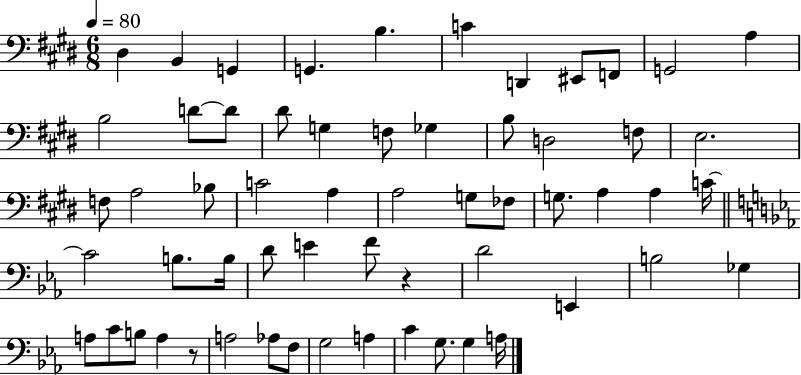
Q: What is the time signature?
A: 6/8